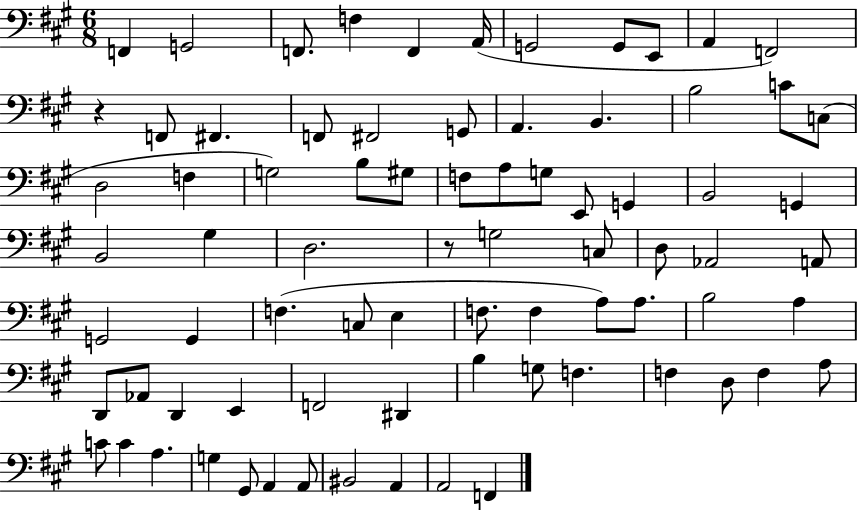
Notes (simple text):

F2/q G2/h F2/e. F3/q F2/q A2/s G2/h G2/e E2/e A2/q F2/h R/q F2/e F#2/q. F2/e F#2/h G2/e A2/q. B2/q. B3/h C4/e C3/e D3/h F3/q G3/h B3/e G#3/e F3/e A3/e G3/e E2/e G2/q B2/h G2/q B2/h G#3/q D3/h. R/e G3/h C3/e D3/e Ab2/h A2/e G2/h G2/q F3/q. C3/e E3/q F3/e. F3/q A3/e A3/e. B3/h A3/q D2/e Ab2/e D2/q E2/q F2/h D#2/q B3/q G3/e F3/q. F3/q D3/e F3/q A3/e C4/e C4/q A3/q. G3/q G#2/e A2/q A2/e B#2/h A2/q A2/h F2/q